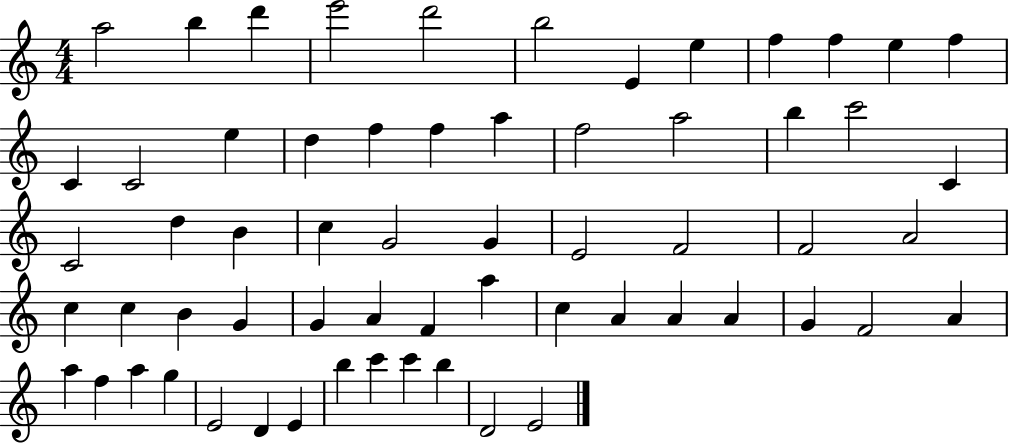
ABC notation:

X:1
T:
M:4/4
L:1/8
K:C
a4 b2 d'2 | e'4 d'4 | b4 E2 e2 | f2 f2 e2 f2 |
C2 C4 e2 | d2 f2 f2 a2 | f4 a4 | b2 c'4 C2 |
C4 d2 B2 | c2 G4 G2 | E4 F4 | F4 A4 |
c2 c2 B2 G2 | G2 A2 F2 a2 | c2 A2 A2 A2 | G2 F4 A2 |
a2 f2 a2 g2 | E4 D2 E2 | b2 c'2 c'2 b2 | D4 E4 |]